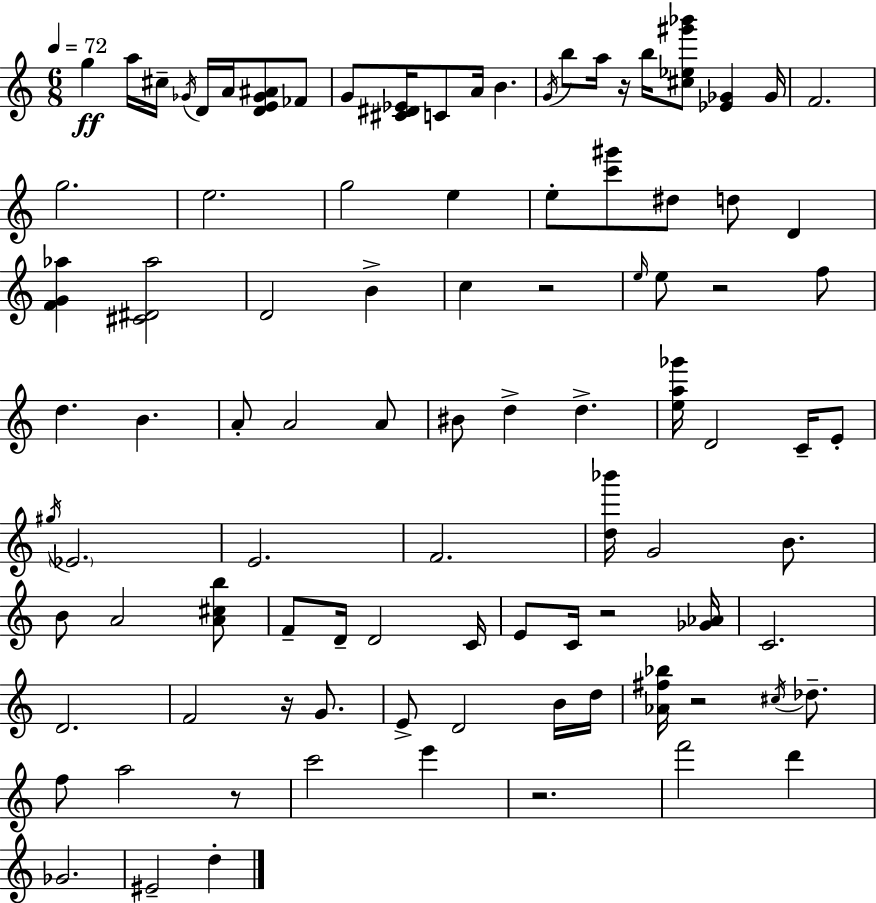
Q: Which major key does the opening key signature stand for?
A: C major